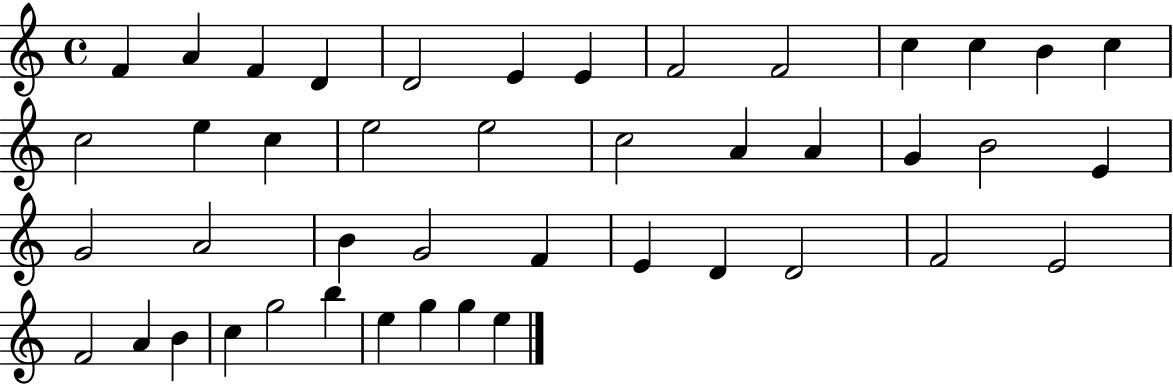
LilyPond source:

{
  \clef treble
  \time 4/4
  \defaultTimeSignature
  \key c \major
  f'4 a'4 f'4 d'4 | d'2 e'4 e'4 | f'2 f'2 | c''4 c''4 b'4 c''4 | \break c''2 e''4 c''4 | e''2 e''2 | c''2 a'4 a'4 | g'4 b'2 e'4 | \break g'2 a'2 | b'4 g'2 f'4 | e'4 d'4 d'2 | f'2 e'2 | \break f'2 a'4 b'4 | c''4 g''2 b''4 | e''4 g''4 g''4 e''4 | \bar "|."
}